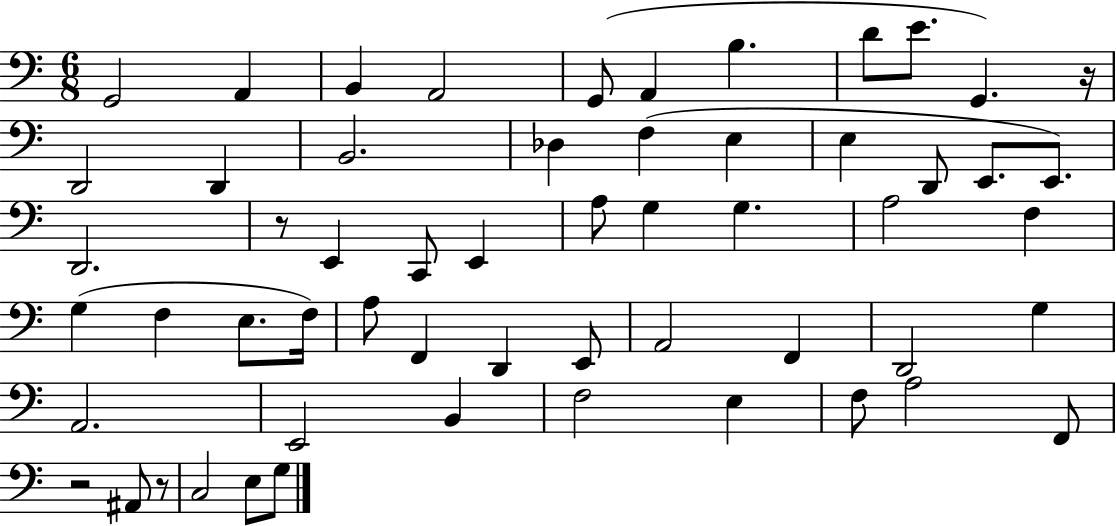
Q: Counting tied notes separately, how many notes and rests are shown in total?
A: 57